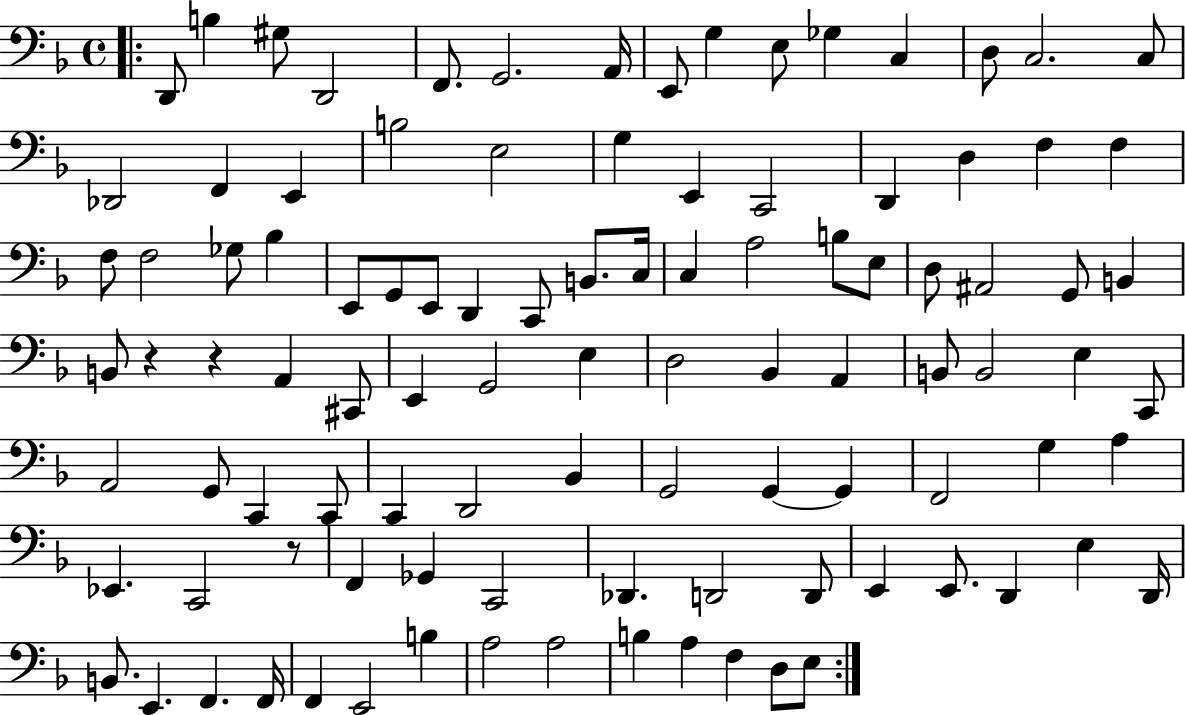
X:1
T:
M:C
L:1/8
K:F clef=bass
|: D,, =B,2 ^G, D,,4 | F,,3/2 G,,6 A,,/2 | E,, G,2 E, _G,2 C,2 | D, C,6 C, |
_D,,4 F,,2 E,,2 | =B,4 E,4 | G,2 E,,2 C,,4 | D,,2 D,2 F,2 F,2 |
F, F,4 _G, B,2 | E,, G,, E,, D,,2 C,, =B,,3/2 C,/2 | C,2 A,4 =B, E, | D, ^A,,4 G,, =B,,2 |
=B,, z2 z2 A,,2 ^C,, | E,,2 G,,4 E,2 | D,4 B,,2 A,,2 | =B,, =B,,4 E,2 C,, |
A,,4 G,, C,,2 C,, | C,,2 D,,4 B,,2 | G,,4 G,,2- G,,2 | F,,4 G,2 A,2 |
_E,,3 C,,4 z | F,,2 _G,,2 C,,4 | _D,,3 =D,,4 =D,, | E,,2 E,,3/2 D,,2 E,2 D,,/2 |
=B,,3/2 E,,3 F,,3 F,,/2 | F,,2 E,,4 =B,2 | A,4 A,4 | =B,2 A,2 F,2 D, E, :|